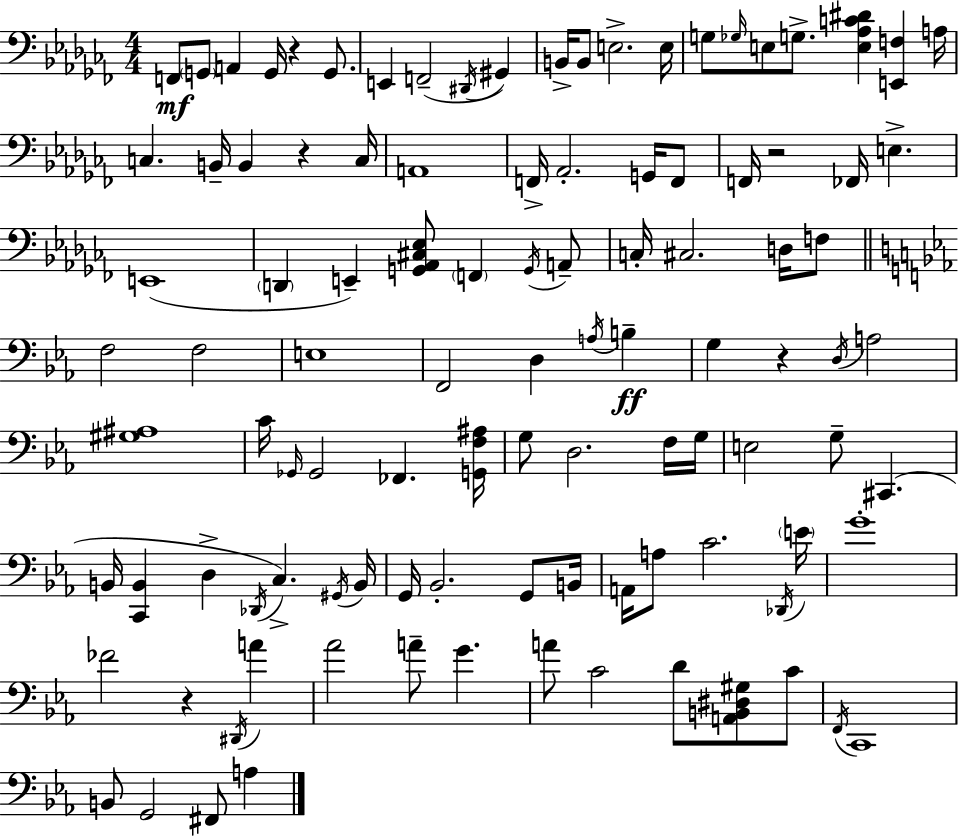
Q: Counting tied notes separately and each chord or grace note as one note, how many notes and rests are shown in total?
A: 105